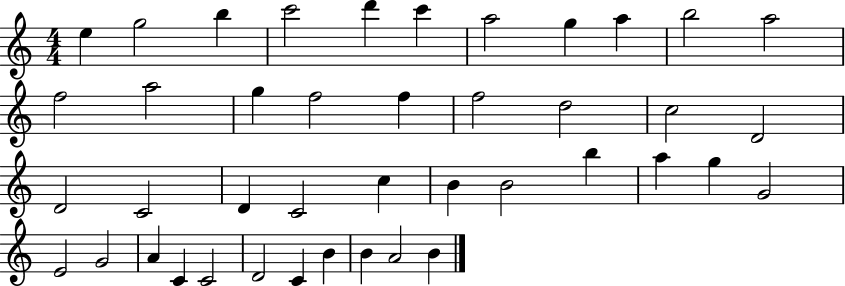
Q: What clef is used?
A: treble